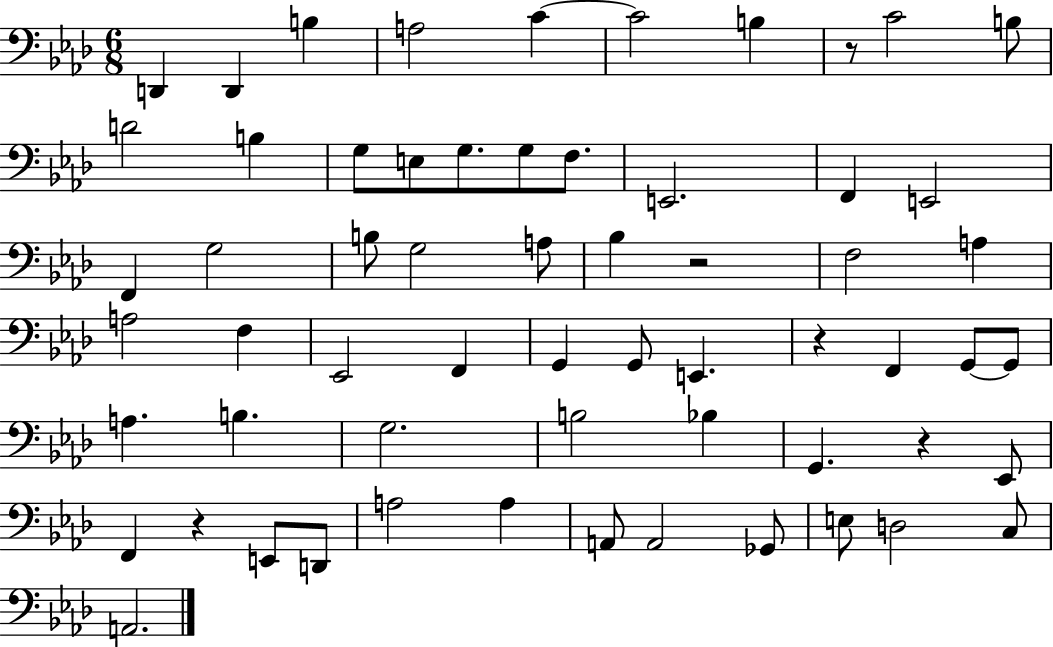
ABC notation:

X:1
T:
M:6/8
L:1/8
K:Ab clef=bass
=D,,2 =D,,2 =B,2 | =A,4 C2- | C4 =B,2 | z C4 =B, |
=D4 =B,2 | G, =E, G,3/2 G, F,3/2 | =E,,6 | F,,2 =E,,4 |
F,,2 G,4 | =B, G,4 =A, | B,2 z4 | F,4 =A,2 |
=A,4 F,2 | E,,4 F,,2 | G,,2 G,, =E,,3 | z2 F,,2 G,,- G,, |
=A,3 =B,3 | G,6 | =B,4 _B,2 | G,,3 z2 E,, |
F,,2 z2 =E,, =D,, | =A,4 =A,2 | =A,, =A,,4 _G,, | =E, =D,4 C, |
=A,,6 |]